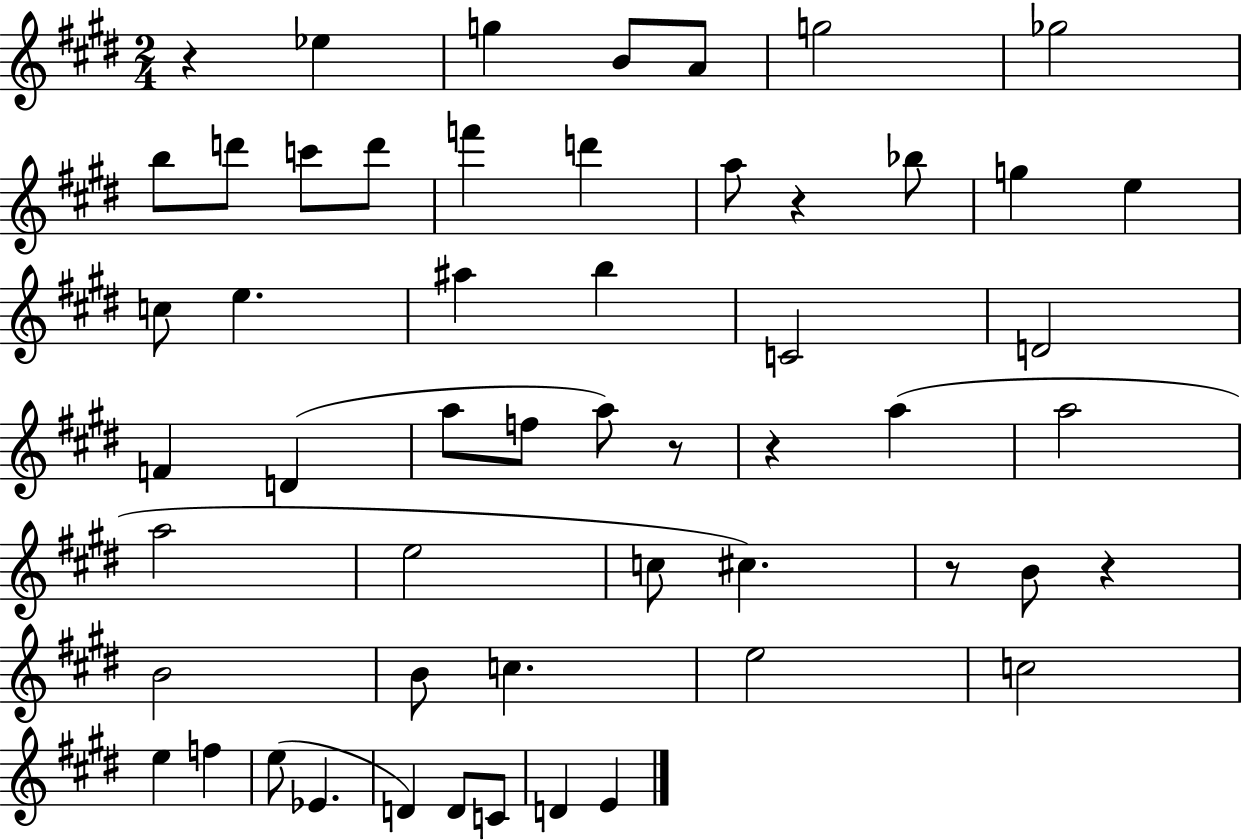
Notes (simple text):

R/q Eb5/q G5/q B4/e A4/e G5/h Gb5/h B5/e D6/e C6/e D6/e F6/q D6/q A5/e R/q Bb5/e G5/q E5/q C5/e E5/q. A#5/q B5/q C4/h D4/h F4/q D4/q A5/e F5/e A5/e R/e R/q A5/q A5/h A5/h E5/h C5/e C#5/q. R/e B4/e R/q B4/h B4/e C5/q. E5/h C5/h E5/q F5/q E5/e Eb4/q. D4/q D4/e C4/e D4/q E4/q